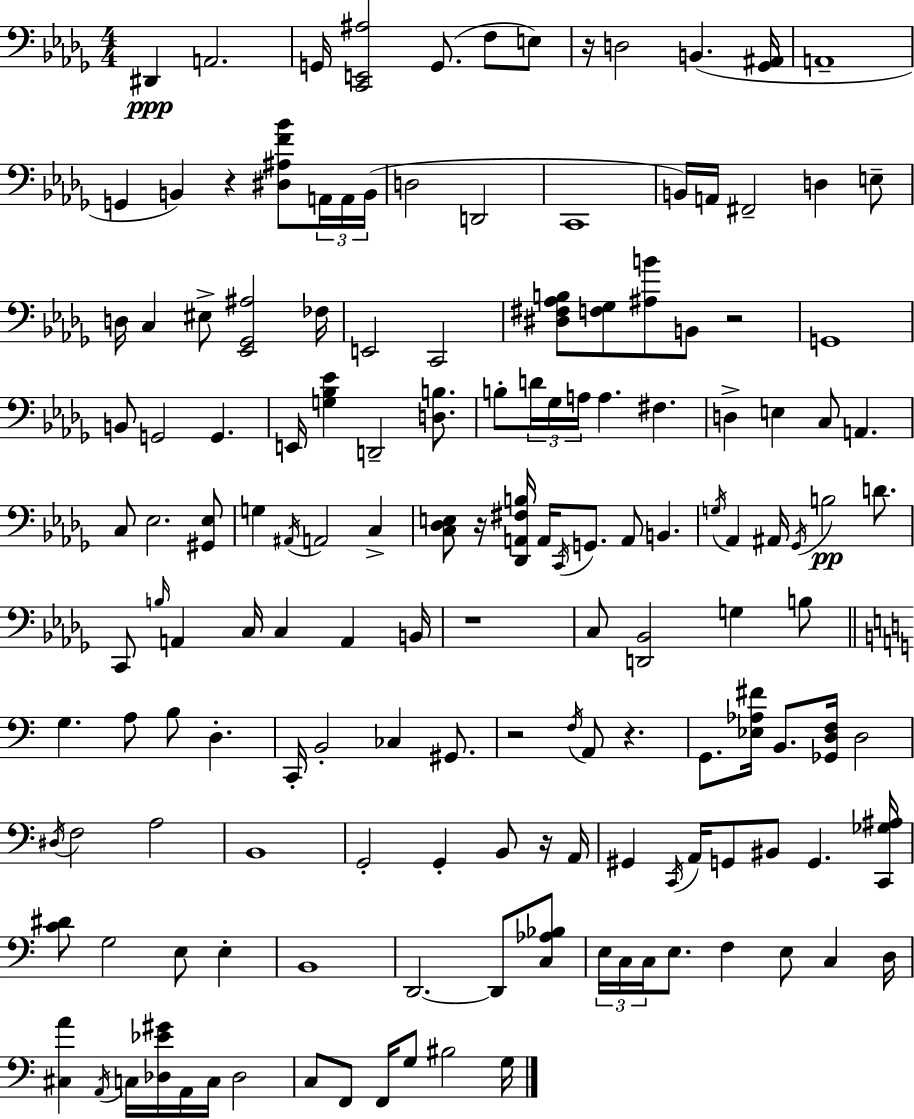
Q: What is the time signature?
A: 4/4